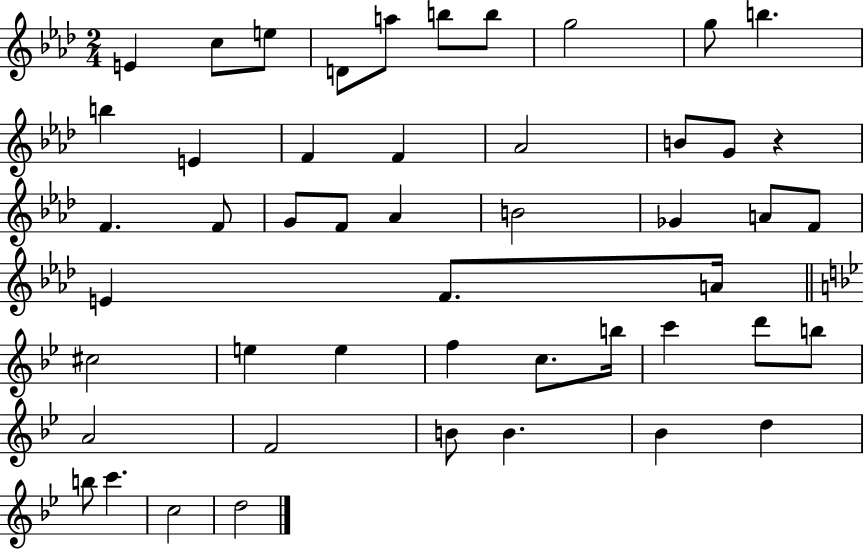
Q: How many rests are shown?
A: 1